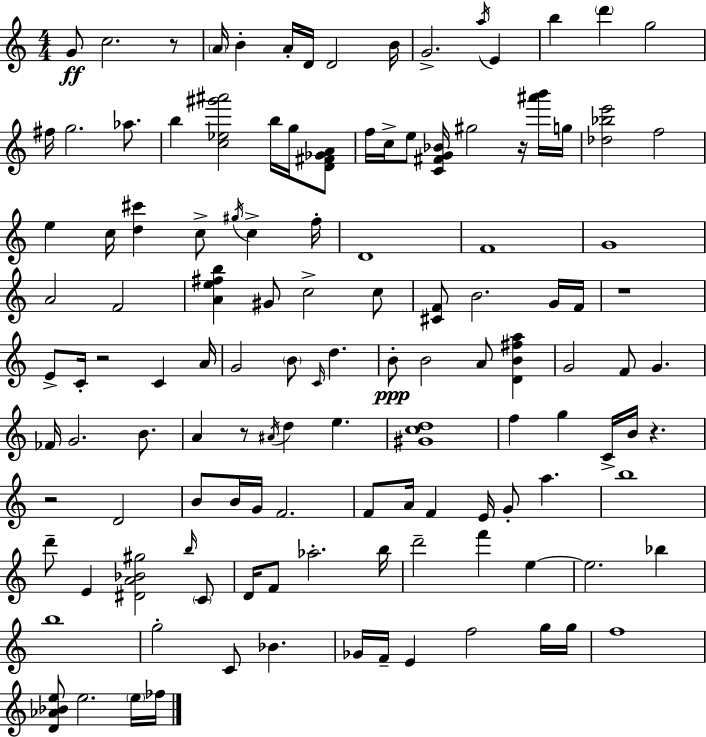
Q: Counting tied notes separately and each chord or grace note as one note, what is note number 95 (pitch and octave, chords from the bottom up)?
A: C4